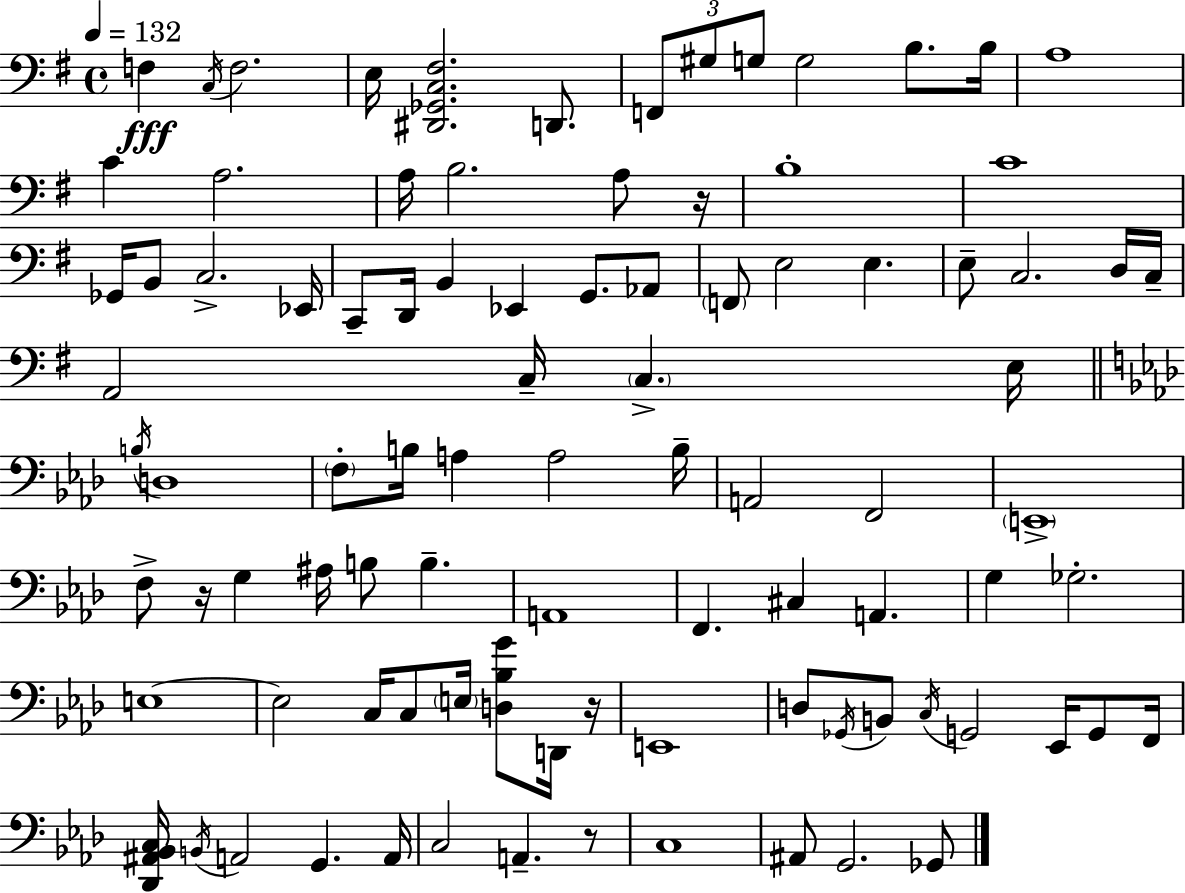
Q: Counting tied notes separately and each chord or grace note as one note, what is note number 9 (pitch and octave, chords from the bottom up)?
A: G3